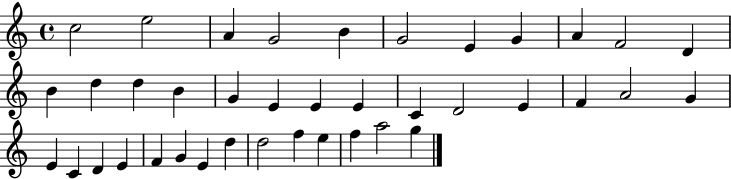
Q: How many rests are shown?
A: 0